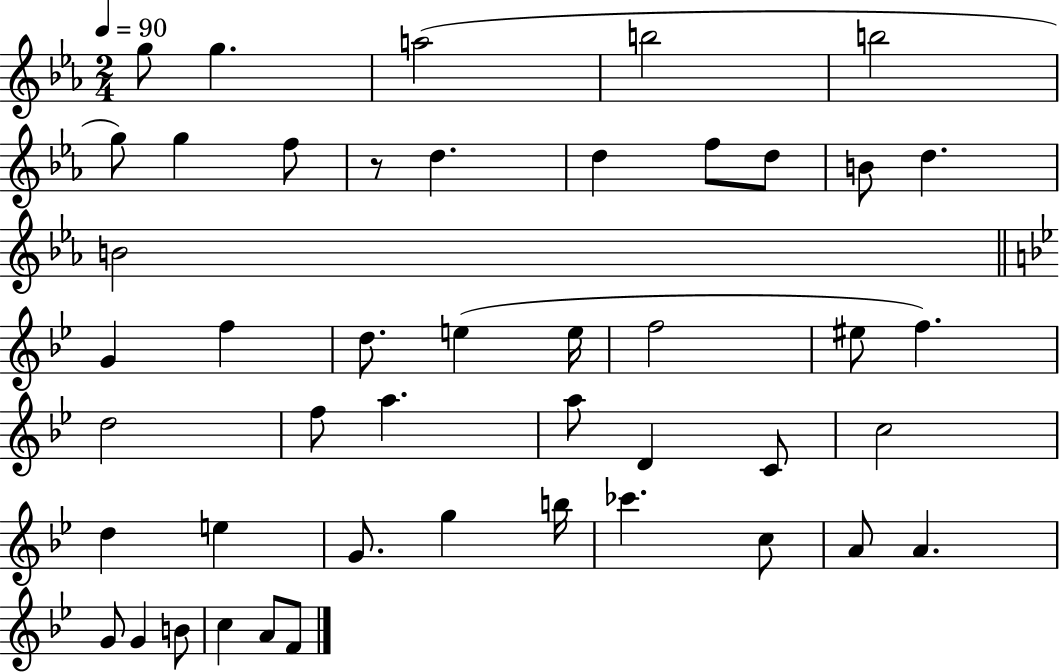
G5/e G5/q. A5/h B5/h B5/h G5/e G5/q F5/e R/e D5/q. D5/q F5/e D5/e B4/e D5/q. B4/h G4/q F5/q D5/e. E5/q E5/s F5/h E#5/e F5/q. D5/h F5/e A5/q. A5/e D4/q C4/e C5/h D5/q E5/q G4/e. G5/q B5/s Cb6/q. C5/e A4/e A4/q. G4/e G4/q B4/e C5/q A4/e F4/e